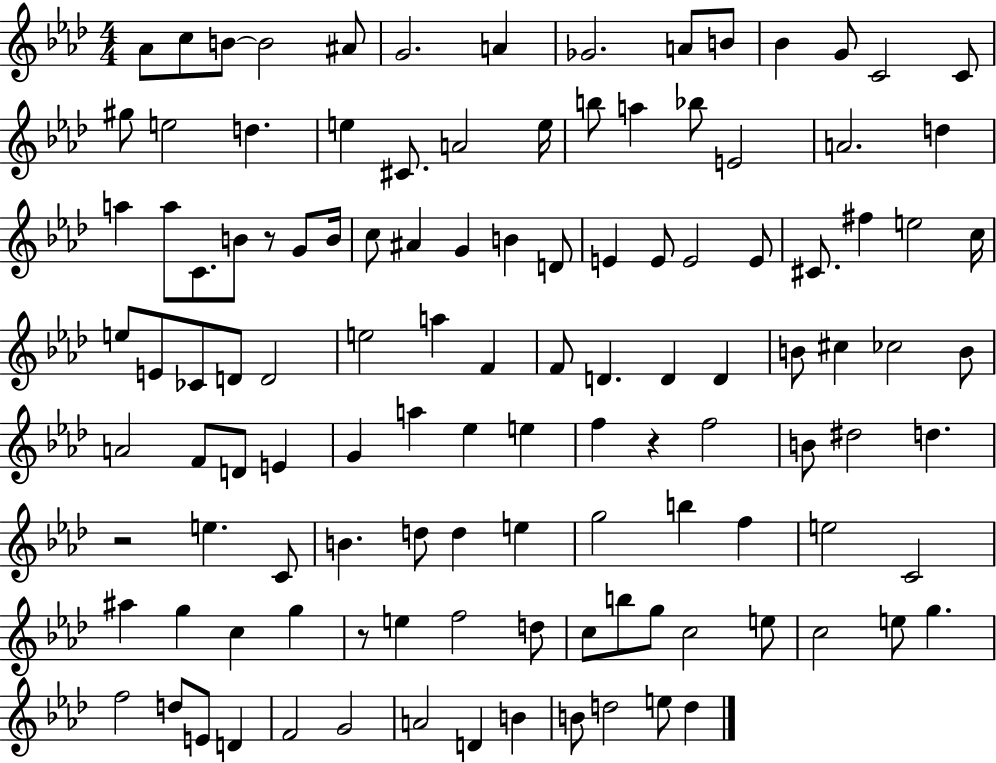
{
  \clef treble
  \numericTimeSignature
  \time 4/4
  \key aes \major
  aes'8 c''8 b'8~ b'2 ais'8 | g'2. a'4 | ges'2. a'8 b'8 | bes'4 g'8 c'2 c'8 | \break gis''8 e''2 d''4. | e''4 cis'8. a'2 e''16 | b''8 a''4 bes''8 e'2 | a'2. d''4 | \break a''4 a''8 c'8. b'8 r8 g'8 b'16 | c''8 ais'4 g'4 b'4 d'8 | e'4 e'8 e'2 e'8 | cis'8. fis''4 e''2 c''16 | \break e''8 e'8 ces'8 d'8 d'2 | e''2 a''4 f'4 | f'8 d'4. d'4 d'4 | b'8 cis''4 ces''2 b'8 | \break a'2 f'8 d'8 e'4 | g'4 a''4 ees''4 e''4 | f''4 r4 f''2 | b'8 dis''2 d''4. | \break r2 e''4. c'8 | b'4. d''8 d''4 e''4 | g''2 b''4 f''4 | e''2 c'2 | \break ais''4 g''4 c''4 g''4 | r8 e''4 f''2 d''8 | c''8 b''8 g''8 c''2 e''8 | c''2 e''8 g''4. | \break f''2 d''8 e'8 d'4 | f'2 g'2 | a'2 d'4 b'4 | b'8 d''2 e''8 d''4 | \break \bar "|."
}